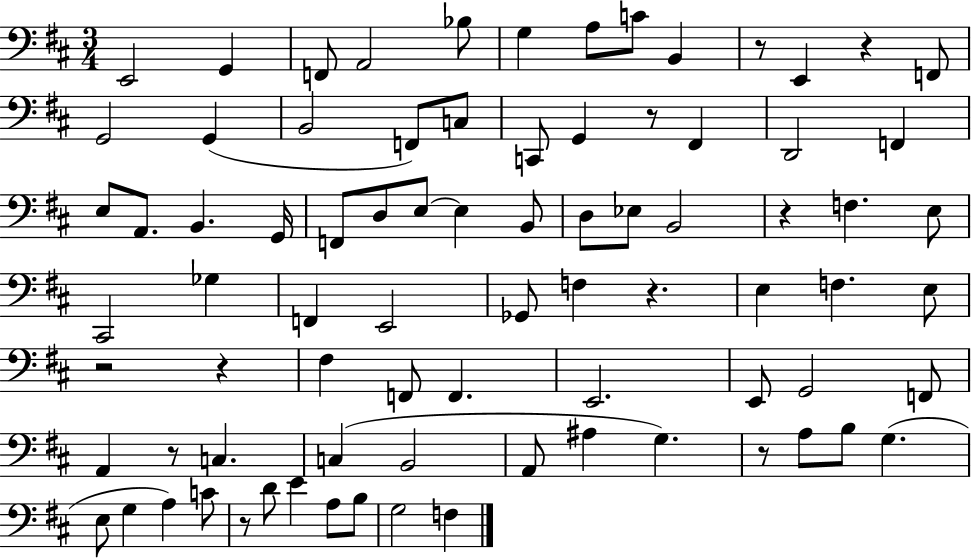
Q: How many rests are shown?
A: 10